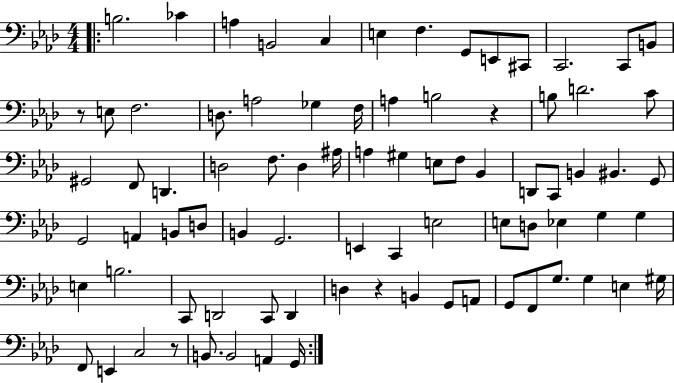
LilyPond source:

{
  \clef bass
  \numericTimeSignature
  \time 4/4
  \key aes \major
  \repeat volta 2 { \bar ".|:" b2. ces'4 | a4 b,2 c4 | e4 f4. g,8 e,8 cis,8 | c,2. c,8 b,8 | \break r8 e8 f2. | d8. a2 ges4 f16 | a4 b2 r4 | b8 d'2. c'8 | \break gis,2 f,8 d,4. | d2 f8. d4 ais16 | a4 gis4 e8 f8 bes,4 | d,8 c,8 b,4 bis,4. g,8 | \break g,2 a,4 b,8 d8 | b,4 g,2. | e,4 c,4 e2 | e8 d8 ees4 g4 g4 | \break e4 b2. | c,8 d,2 c,8 d,4 | d4 r4 b,4 g,8 a,8 | g,8 f,8 g8. g4 e4 gis16 | \break f,8 e,4 c2 r8 | b,8. b,2 a,4 g,16 | }
}